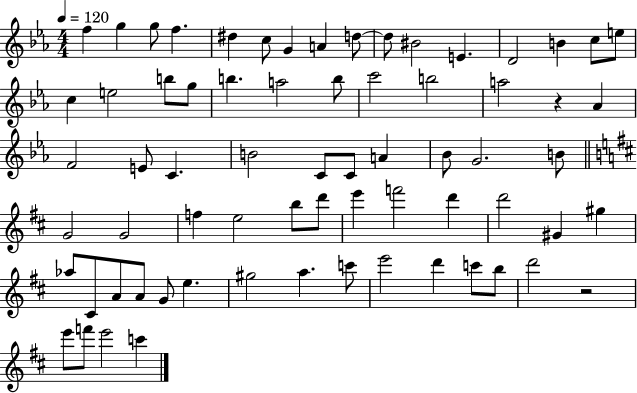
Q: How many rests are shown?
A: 2